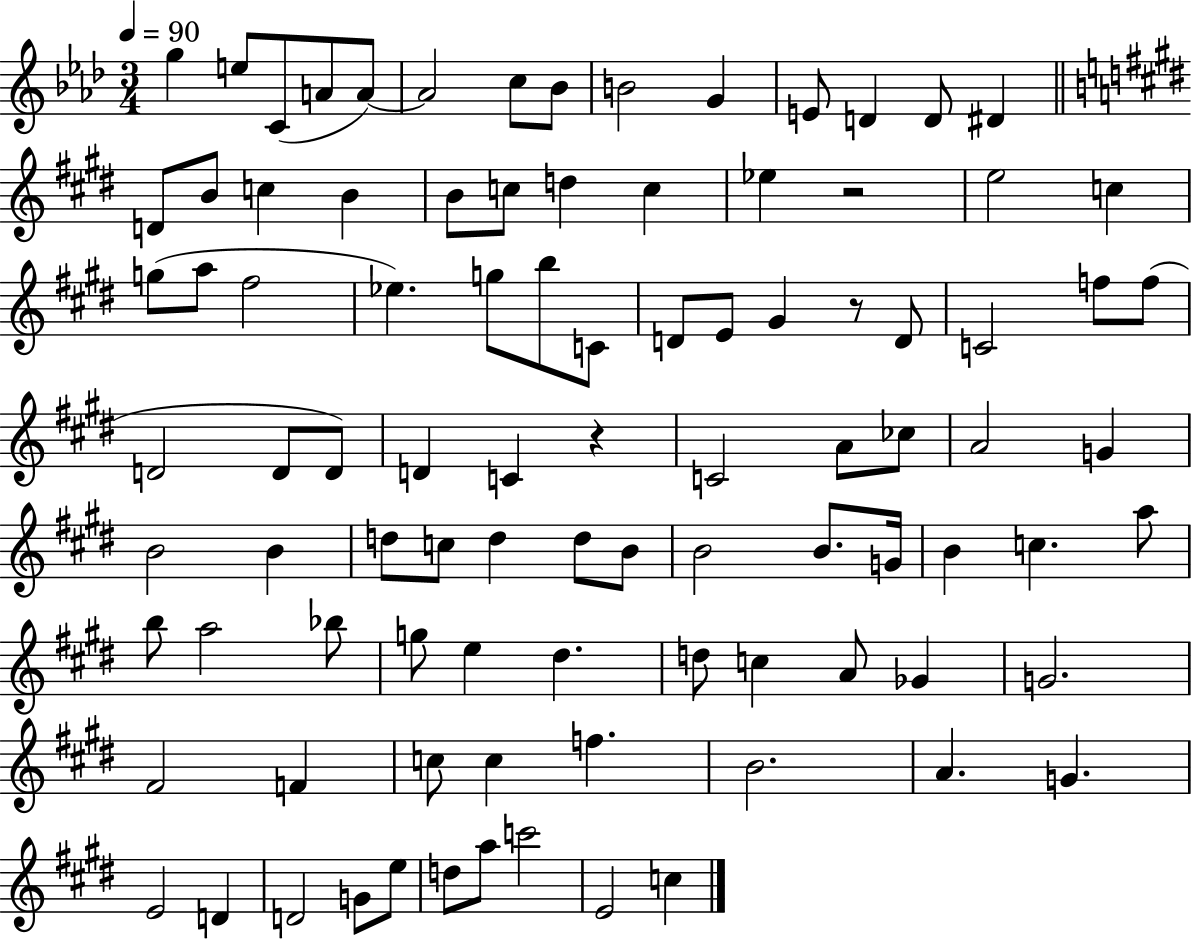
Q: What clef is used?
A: treble